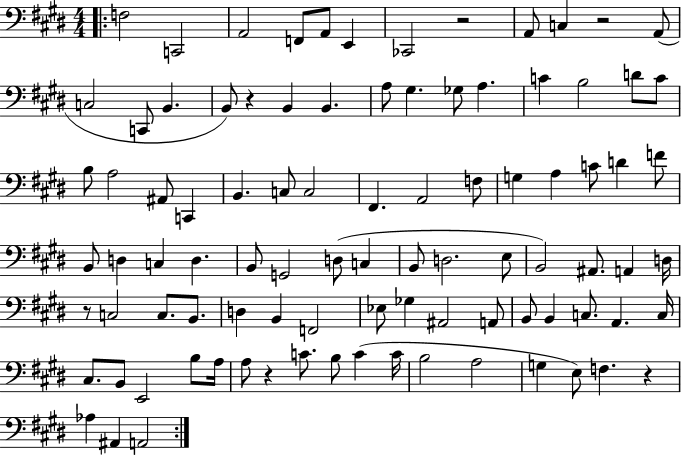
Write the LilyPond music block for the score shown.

{
  \clef bass
  \numericTimeSignature
  \time 4/4
  \key e \major
  \repeat volta 2 { \bar ".|:" f2 c,2 | a,2 f,8 a,8 e,4 | ces,2 r2 | a,8 c4 r2 a,8( | \break c2 c,8 b,4. | b,8) r4 b,4 b,4. | a8 gis4. ges8 a4. | c'4 b2 d'8 c'8 | \break b8 a2 ais,8 c,4 | b,4. c8 c2 | fis,4. a,2 f8 | g4 a4 c'8 d'4 f'8 | \break b,8 d4 c4 d4. | b,8 g,2 d8( c4 | b,8 d2. e8 | b,2) ais,8. a,4 d16 | \break r8 c2 c8. b,8. | d4 b,4 f,2 | ees8 ges4 ais,2 a,8 | b,8 b,4 c8. a,4. c16 | \break cis8. b,8 e,2 b8 a16 | a8 r4 c'8. b8 c'4( c'16 | b2 a2 | g4 e8) f4. r4 | \break aes4 ais,4 a,2 | }
}